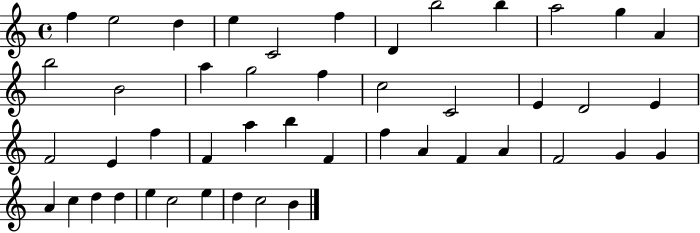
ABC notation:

X:1
T:
M:C
L:1/8
K:C
f2 e4 d2 | e2 C4 f2 | D2 b4 b2 | a4 g2 A2 |
b4 B4 | a2 g4 f2 | c4 C4 | E2 D4 E2 |
F4 E2 f2 | F2 a2 b2 F2 | f2 A2 F2 A2 | F4 G2 G2 |
A2 c2 d2 d2 | e2 c4 e2 | d2 c4 B2 |]